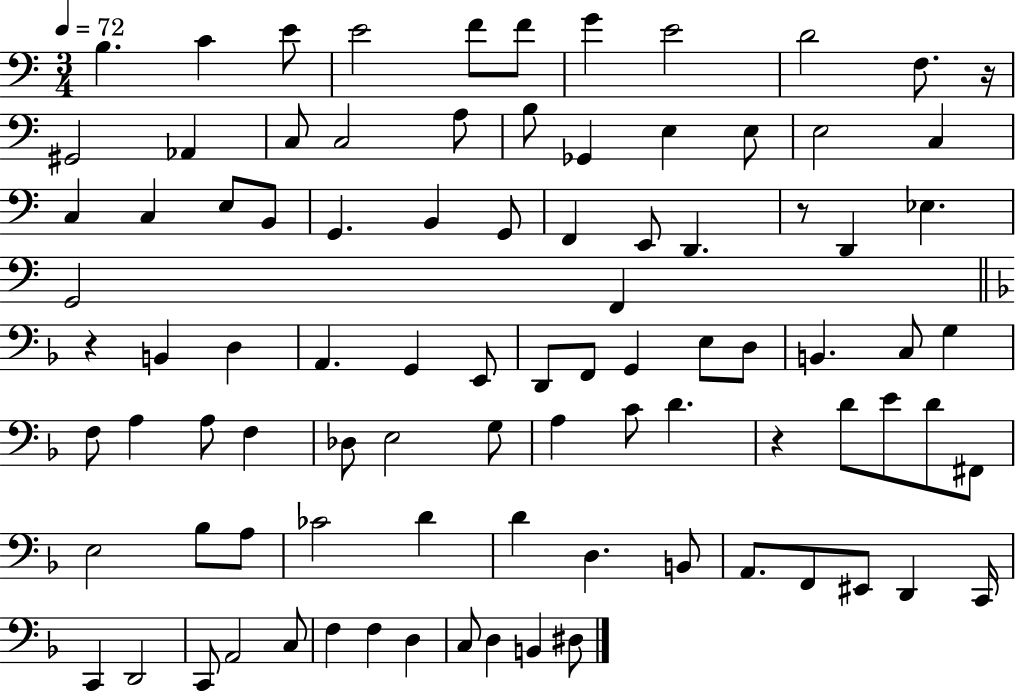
B3/q. C4/q E4/e E4/h F4/e F4/e G4/q E4/h D4/h F3/e. R/s G#2/h Ab2/q C3/e C3/h A3/e B3/e Gb2/q E3/q E3/e E3/h C3/q C3/q C3/q E3/e B2/e G2/q. B2/q G2/e F2/q E2/e D2/q. R/e D2/q Eb3/q. G2/h F2/q R/q B2/q D3/q A2/q. G2/q E2/e D2/e F2/e G2/q E3/e D3/e B2/q. C3/e G3/q F3/e A3/q A3/e F3/q Db3/e E3/h G3/e A3/q C4/e D4/q. R/q D4/e E4/e D4/e F#2/e E3/h Bb3/e A3/e Cb4/h D4/q D4/q D3/q. B2/e A2/e. F2/e E#2/e D2/q C2/s C2/q D2/h C2/e A2/h C3/e F3/q F3/q D3/q C3/e D3/q B2/q D#3/e